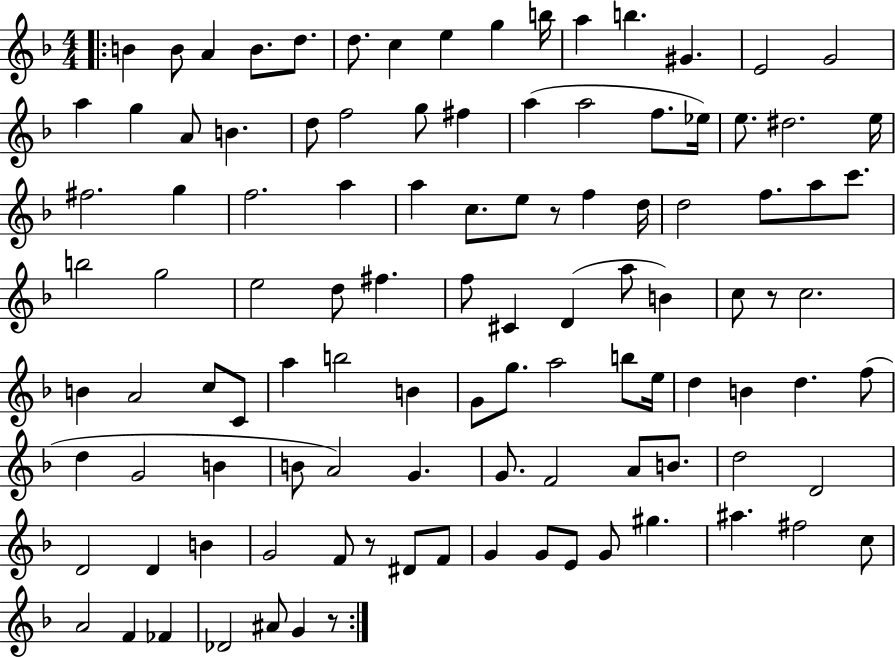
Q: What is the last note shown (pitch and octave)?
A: G4